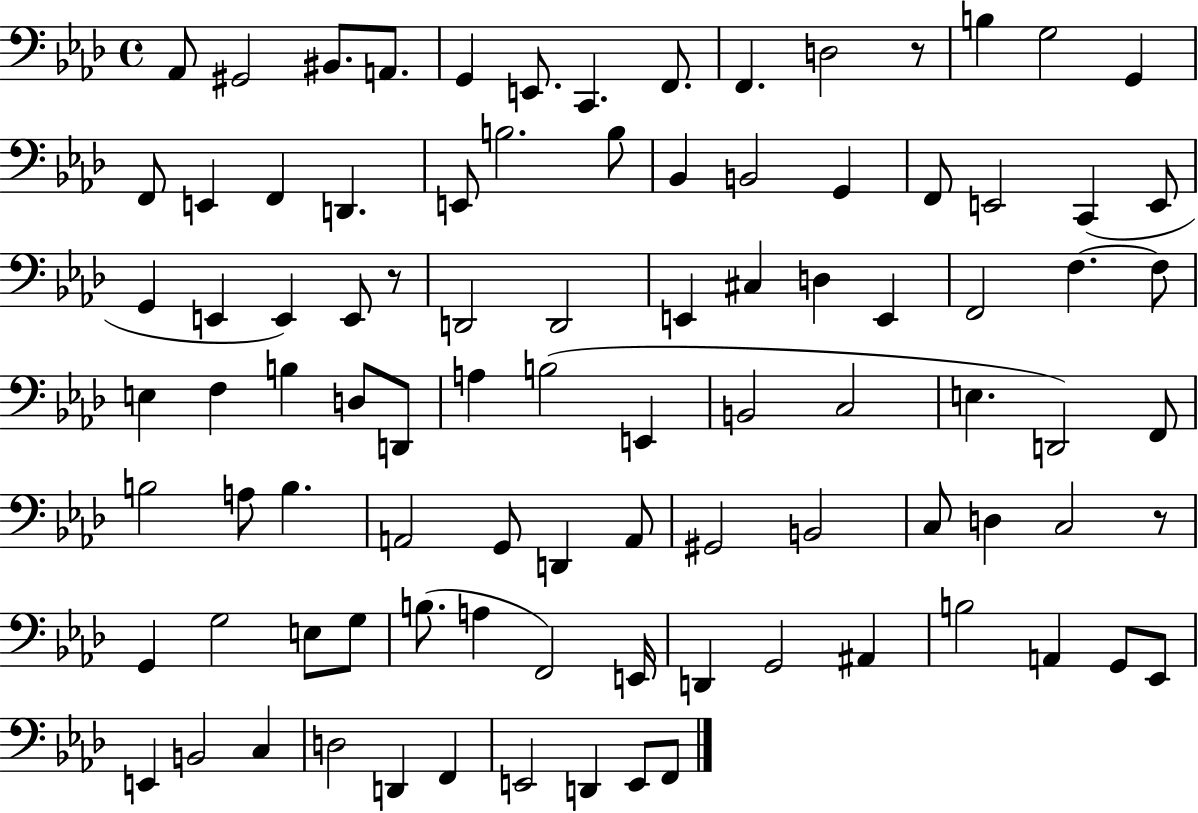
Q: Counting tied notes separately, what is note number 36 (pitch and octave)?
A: D3